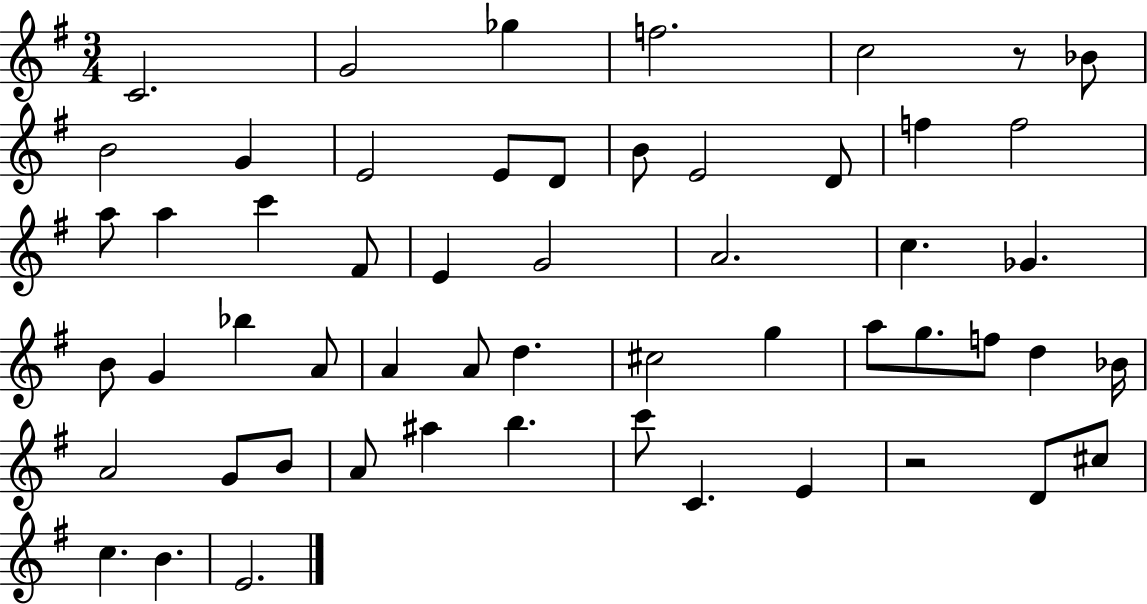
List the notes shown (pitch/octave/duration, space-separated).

C4/h. G4/h Gb5/q F5/h. C5/h R/e Bb4/e B4/h G4/q E4/h E4/e D4/e B4/e E4/h D4/e F5/q F5/h A5/e A5/q C6/q F#4/e E4/q G4/h A4/h. C5/q. Gb4/q. B4/e G4/q Bb5/q A4/e A4/q A4/e D5/q. C#5/h G5/q A5/e G5/e. F5/e D5/q Bb4/s A4/h G4/e B4/e A4/e A#5/q B5/q. C6/e C4/q. E4/q R/h D4/e C#5/e C5/q. B4/q. E4/h.